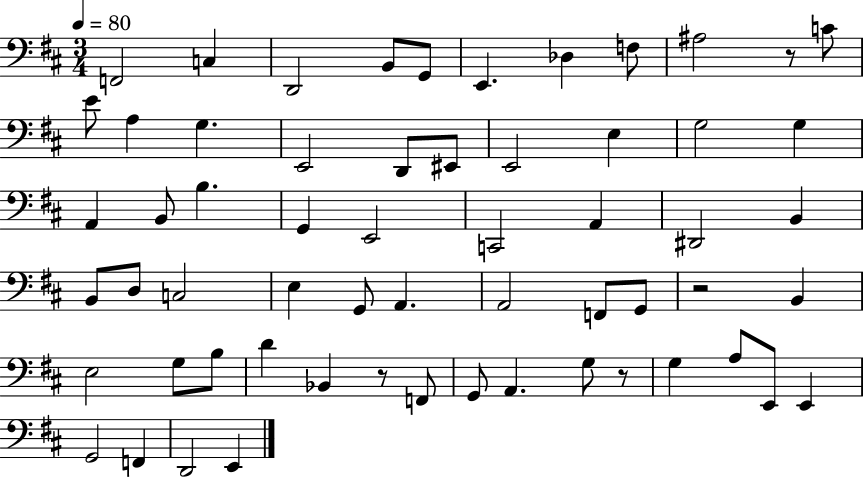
{
  \clef bass
  \numericTimeSignature
  \time 3/4
  \key d \major
  \tempo 4 = 80
  f,2 c4 | d,2 b,8 g,8 | e,4. des4 f8 | ais2 r8 c'8 | \break e'8 a4 g4. | e,2 d,8 eis,8 | e,2 e4 | g2 g4 | \break a,4 b,8 b4. | g,4 e,2 | c,2 a,4 | dis,2 b,4 | \break b,8 d8 c2 | e4 g,8 a,4. | a,2 f,8 g,8 | r2 b,4 | \break e2 g8 b8 | d'4 bes,4 r8 f,8 | g,8 a,4. g8 r8 | g4 a8 e,8 e,4 | \break g,2 f,4 | d,2 e,4 | \bar "|."
}